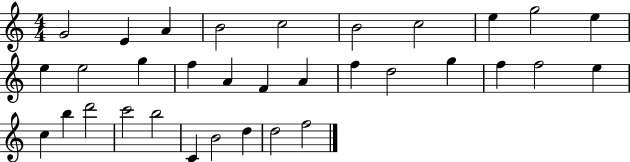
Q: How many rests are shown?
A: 0